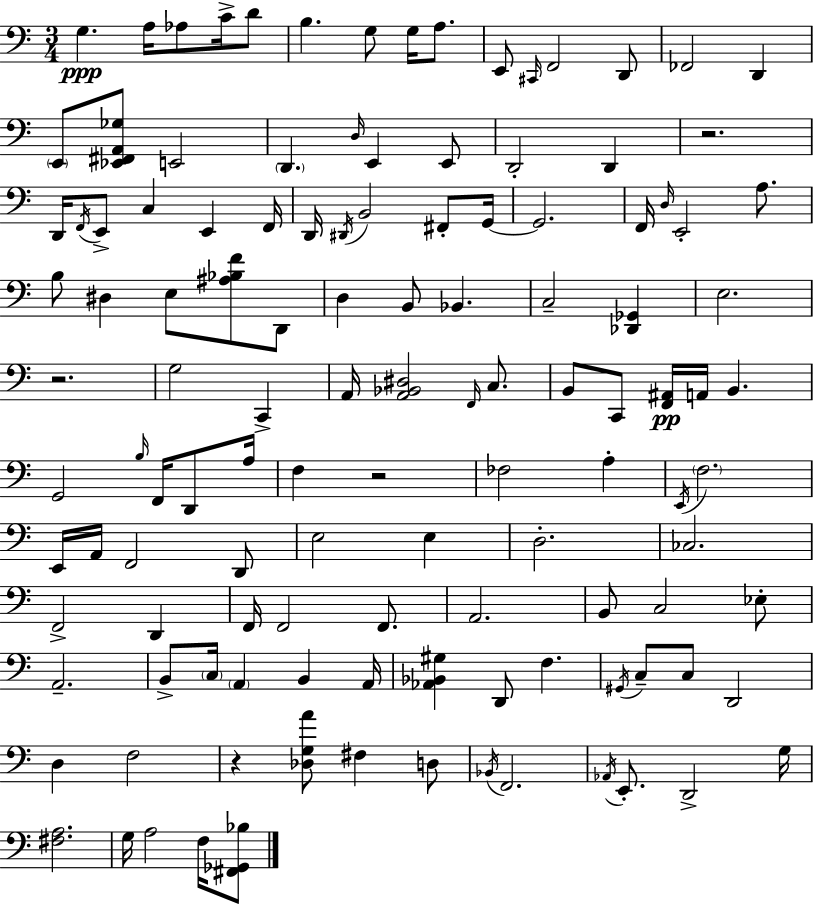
G3/q. A3/s Ab3/e C4/s D4/e B3/q. G3/e G3/s A3/e. E2/e {C#2/s} F2/h D2/e Fb2/h D2/q E2/e [Eb2,F#2,A2,Gb3]/e E2/h D2/q. {D3/s} E2/q E2/e D2/h D2/q R/h. D2/s {F2/s} E2/e C3/q E2/q F2/s D2/s {D#2/s} B2/h F#2/e G2/s G2/h. F2/s {D3/s} E2/h A3/e. B3/e D#3/q E3/e [A#3,Bb3,F4]/e D2/e D3/q B2/e Bb2/q. C3/h [Db2,Gb2]/q E3/h. R/h. G3/h C2/q A2/s [A2,Bb2,D#3]/h {F2/s} C3/e. B2/e C2/e [F2,A#2]/s A2/s B2/q. G2/h {B3/s} F2/s D2/e A3/s F3/q R/h Fb3/h A3/q {E2/s} F3/h. E2/s A2/s F2/h D2/e E3/h E3/q D3/h. Cb3/h. F2/h D2/q F2/s F2/h F2/e. A2/h. B2/e C3/h Eb3/e A2/h. B2/e C3/s A2/q B2/q A2/s [Ab2,Bb2,G#3]/q D2/e F3/q. {G#2/s} C3/e C3/e D2/h D3/q F3/h R/q [Db3,G3,A4]/e F#3/q D3/e {Bb2/s} F2/h. {Ab2/s} E2/e. D2/h G3/s [F#3,A3]/h. G3/s A3/h F3/s [F#2,Gb2,Bb3]/e